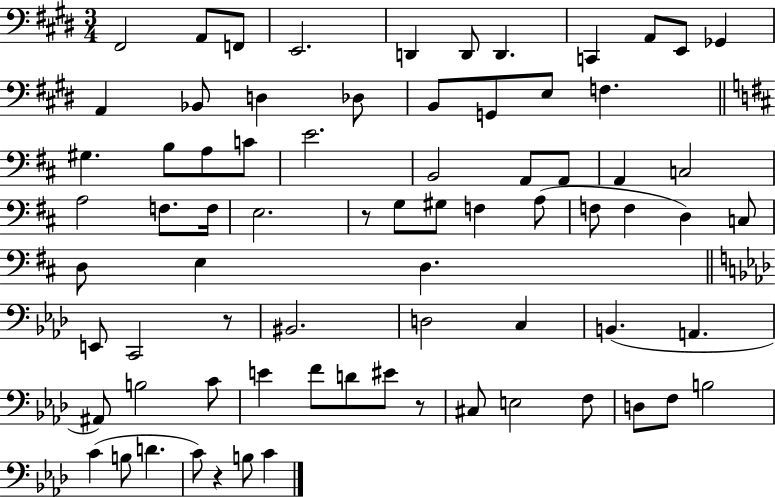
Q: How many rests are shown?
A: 4